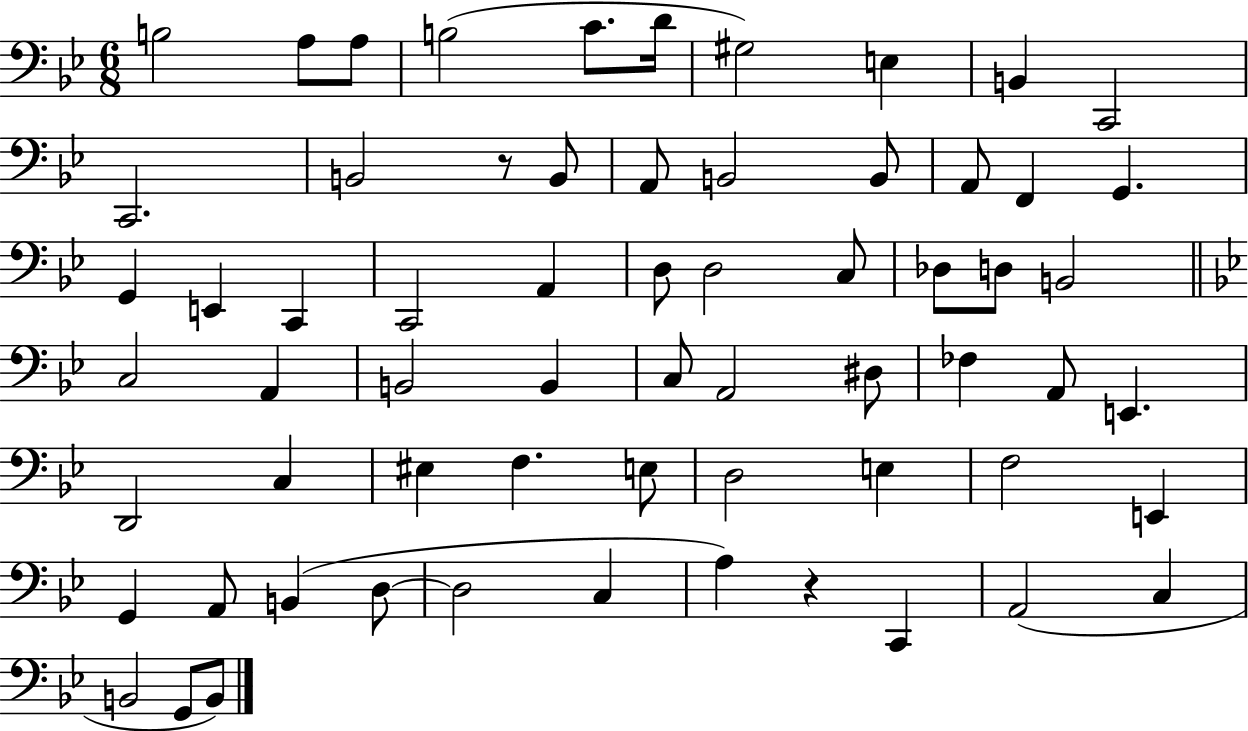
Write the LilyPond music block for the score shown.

{
  \clef bass
  \numericTimeSignature
  \time 6/8
  \key bes \major
  b2 a8 a8 | b2( c'8. d'16 | gis2) e4 | b,4 c,2 | \break c,2. | b,2 r8 b,8 | a,8 b,2 b,8 | a,8 f,4 g,4. | \break g,4 e,4 c,4 | c,2 a,4 | d8 d2 c8 | des8 d8 b,2 | \break \bar "||" \break \key bes \major c2 a,4 | b,2 b,4 | c8 a,2 dis8 | fes4 a,8 e,4. | \break d,2 c4 | eis4 f4. e8 | d2 e4 | f2 e,4 | \break g,4 a,8 b,4( d8~ | d2 c4 | a4) r4 c,4 | a,2( c4 | \break b,2 g,8 b,8) | \bar "|."
}